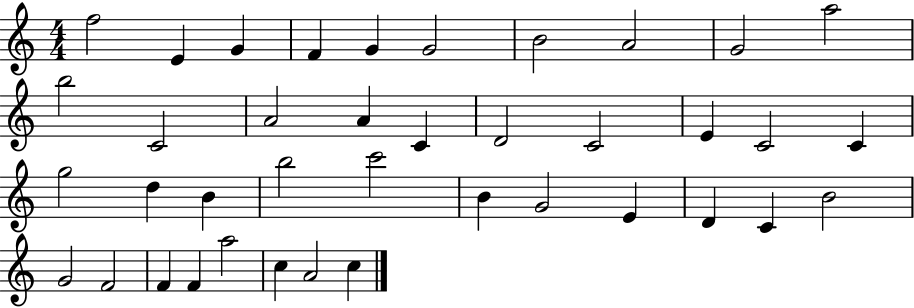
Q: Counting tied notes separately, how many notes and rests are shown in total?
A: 39